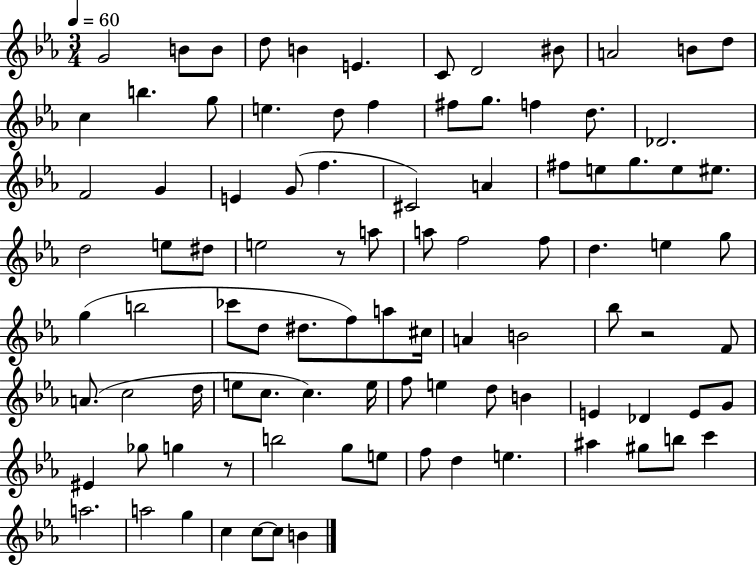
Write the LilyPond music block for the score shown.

{
  \clef treble
  \numericTimeSignature
  \time 3/4
  \key ees \major
  \tempo 4 = 60
  g'2 b'8 b'8 | d''8 b'4 e'4. | c'8 d'2 bis'8 | a'2 b'8 d''8 | \break c''4 b''4. g''8 | e''4. d''8 f''4 | fis''8 g''8. f''4 d''8. | des'2. | \break f'2 g'4 | e'4 g'8( f''4. | cis'2) a'4 | fis''8 e''8 g''8. e''8 eis''8. | \break d''2 e''8 dis''8 | e''2 r8 a''8 | a''8 f''2 f''8 | d''4. e''4 g''8 | \break g''4( b''2 | ces'''8 d''8 dis''8. f''8) a''8 cis''16 | a'4 b'2 | bes''8 r2 f'8 | \break a'8.( c''2 d''16 | e''8 c''8. c''4.) e''16 | f''8 e''4 d''8 b'4 | e'4 des'4 e'8 g'8 | \break eis'4 ges''8 g''4 r8 | b''2 g''8 e''8 | f''8 d''4 e''4. | ais''4 gis''8 b''8 c'''4 | \break a''2. | a''2 g''4 | c''4 c''8~ c''8 b'4 | \bar "|."
}